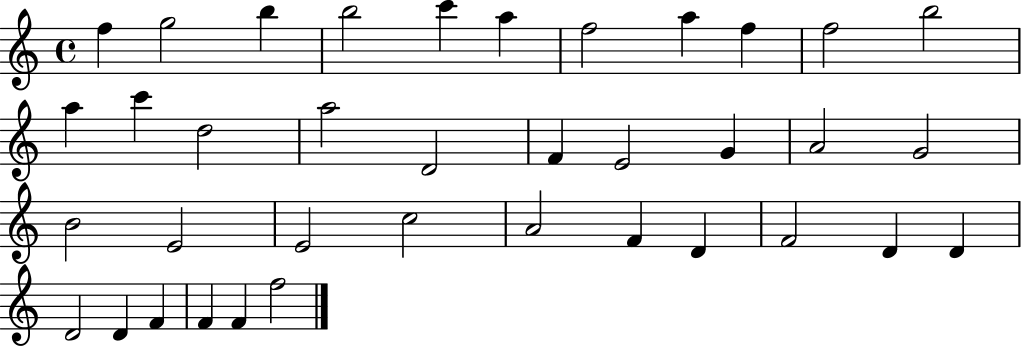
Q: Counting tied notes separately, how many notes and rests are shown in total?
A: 37